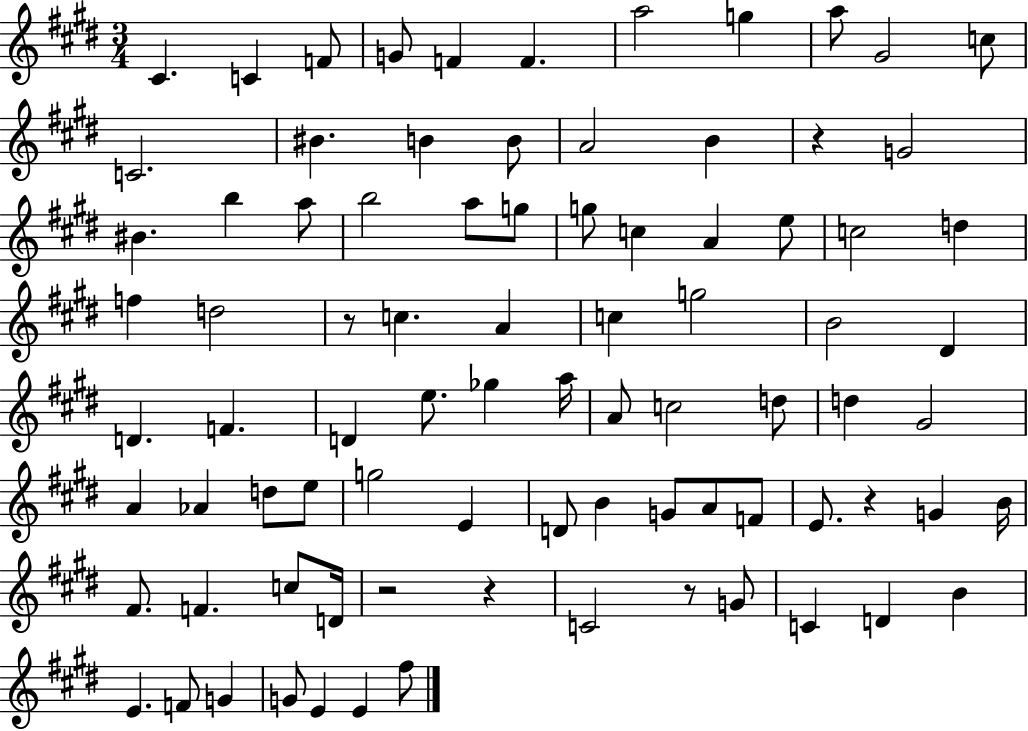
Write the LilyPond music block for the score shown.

{
  \clef treble
  \numericTimeSignature
  \time 3/4
  \key e \major
  cis'4. c'4 f'8 | g'8 f'4 f'4. | a''2 g''4 | a''8 gis'2 c''8 | \break c'2. | bis'4. b'4 b'8 | a'2 b'4 | r4 g'2 | \break bis'4. b''4 a''8 | b''2 a''8 g''8 | g''8 c''4 a'4 e''8 | c''2 d''4 | \break f''4 d''2 | r8 c''4. a'4 | c''4 g''2 | b'2 dis'4 | \break d'4. f'4. | d'4 e''8. ges''4 a''16 | a'8 c''2 d''8 | d''4 gis'2 | \break a'4 aes'4 d''8 e''8 | g''2 e'4 | d'8 b'4 g'8 a'8 f'8 | e'8. r4 g'4 b'16 | \break fis'8. f'4. c''8 d'16 | r2 r4 | c'2 r8 g'8 | c'4 d'4 b'4 | \break e'4. f'8 g'4 | g'8 e'4 e'4 fis''8 | \bar "|."
}